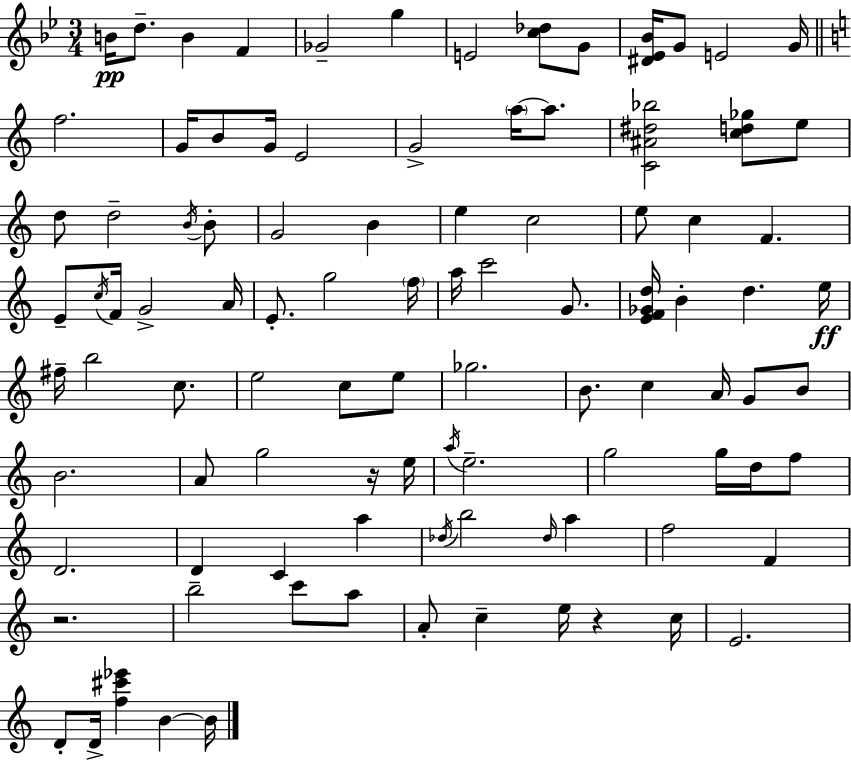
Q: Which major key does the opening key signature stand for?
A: Bb major